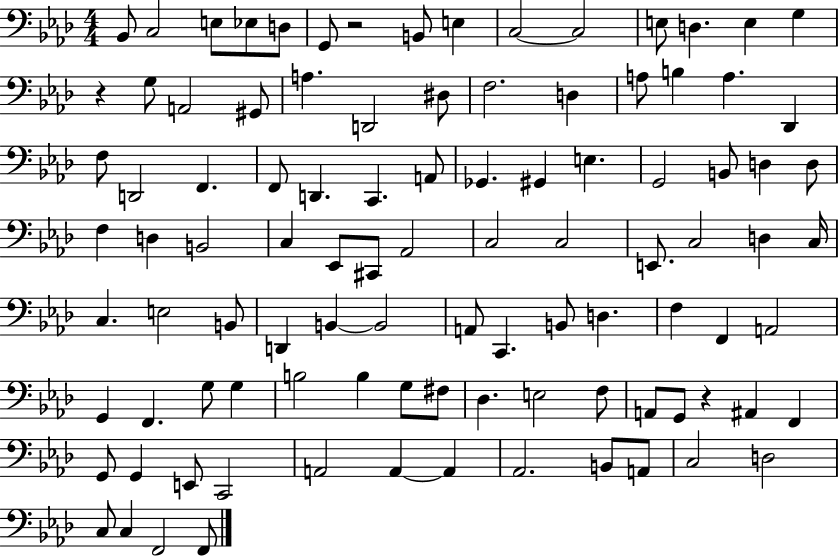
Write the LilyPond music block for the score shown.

{
  \clef bass
  \numericTimeSignature
  \time 4/4
  \key aes \major
  bes,8 c2 e8 ees8 d8 | g,8 r2 b,8 e4 | c2~ c2 | e8 d4. e4 g4 | \break r4 g8 a,2 gis,8 | a4. d,2 dis8 | f2. d4 | a8 b4 a4. des,4 | \break f8 d,2 f,4. | f,8 d,4. c,4. a,8 | ges,4. gis,4 e4. | g,2 b,8 d4 d8 | \break f4 d4 b,2 | c4 ees,8 cis,8 aes,2 | c2 c2 | e,8. c2 d4 c16 | \break c4. e2 b,8 | d,4 b,4~ b,2 | a,8 c,4. b,8 d4. | f4 f,4 a,2 | \break g,4 f,4. g8 g4 | b2 b4 g8 fis8 | des4. e2 f8 | a,8 g,8 r4 ais,4 f,4 | \break g,8 g,4 e,8 c,2 | a,2 a,4~ a,4 | aes,2. b,8 a,8 | c2 d2 | \break c8 c4 f,2 f,8 | \bar "|."
}